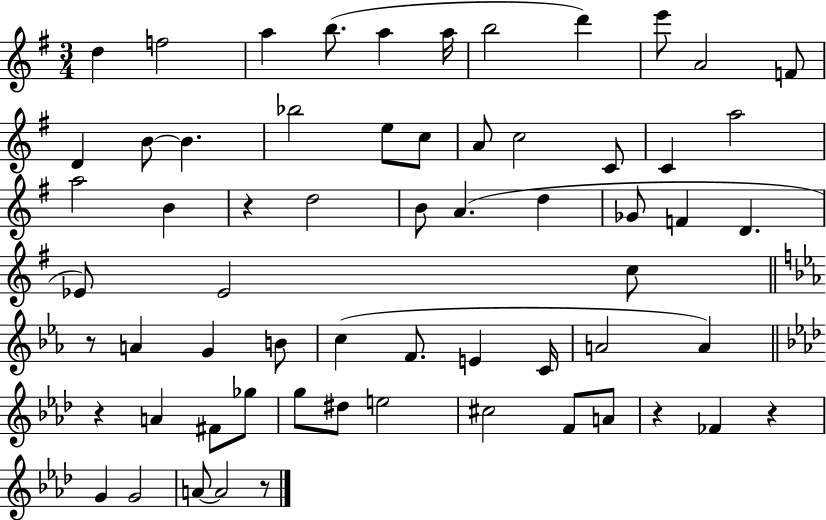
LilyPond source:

{
  \clef treble
  \numericTimeSignature
  \time 3/4
  \key g \major
  d''4 f''2 | a''4 b''8.( a''4 a''16 | b''2 d'''4) | e'''8 a'2 f'8 | \break d'4 b'8~ b'4. | bes''2 e''8 c''8 | a'8 c''2 c'8 | c'4 a''2 | \break a''2 b'4 | r4 d''2 | b'8 a'4.( d''4 | ges'8 f'4 d'4. | \break ees'8) ees'2 c''8 | \bar "||" \break \key c \minor r8 a'4 g'4 b'8 | c''4( f'8. e'4 c'16 | a'2 a'4) | \bar "||" \break \key f \minor r4 a'4 fis'8 ges''8 | g''8 dis''8 e''2 | cis''2 f'8 a'8 | r4 fes'4 r4 | \break g'4 g'2 | a'8~ a'2 r8 | \bar "|."
}